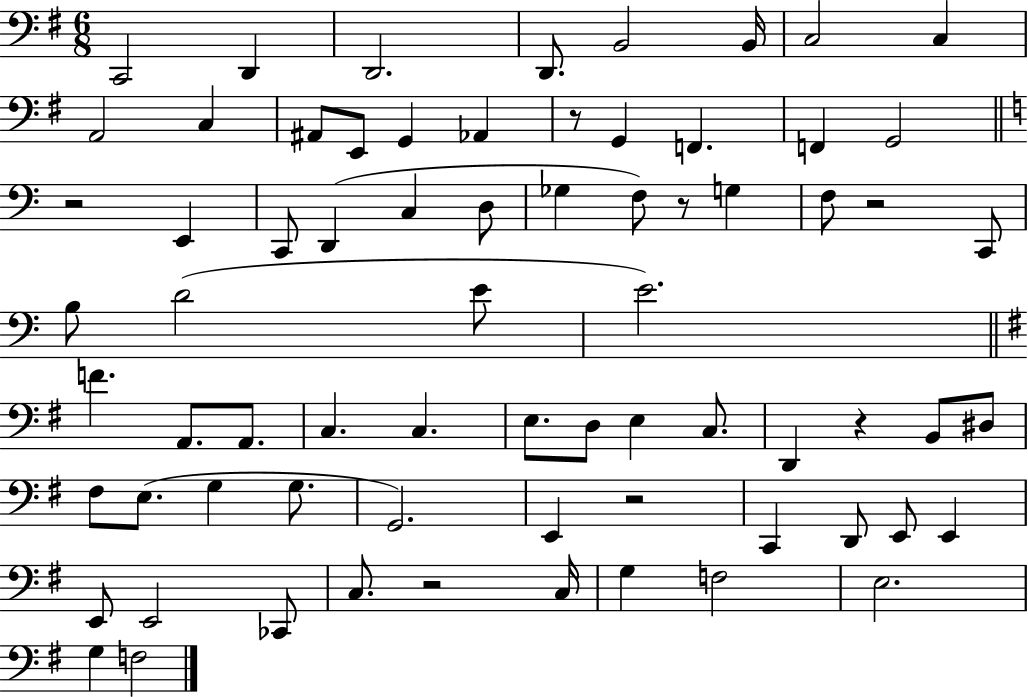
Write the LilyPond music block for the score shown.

{
  \clef bass
  \numericTimeSignature
  \time 6/8
  \key g \major
  c,2 d,4 | d,2. | d,8. b,2 b,16 | c2 c4 | \break a,2 c4 | ais,8 e,8 g,4 aes,4 | r8 g,4 f,4. | f,4 g,2 | \break \bar "||" \break \key c \major r2 e,4 | c,8 d,4( c4 d8 | ges4 f8) r8 g4 | f8 r2 c,8 | \break b8 d'2( e'8 | e'2.) | \bar "||" \break \key g \major f'4. a,8. a,8. | c4. c4. | e8. d8 e4 c8. | d,4 r4 b,8 dis8 | \break fis8 e8.( g4 g8. | g,2.) | e,4 r2 | c,4 d,8 e,8 e,4 | \break e,8 e,2 ces,8 | c8. r2 c16 | g4 f2 | e2. | \break g4 f2 | \bar "|."
}